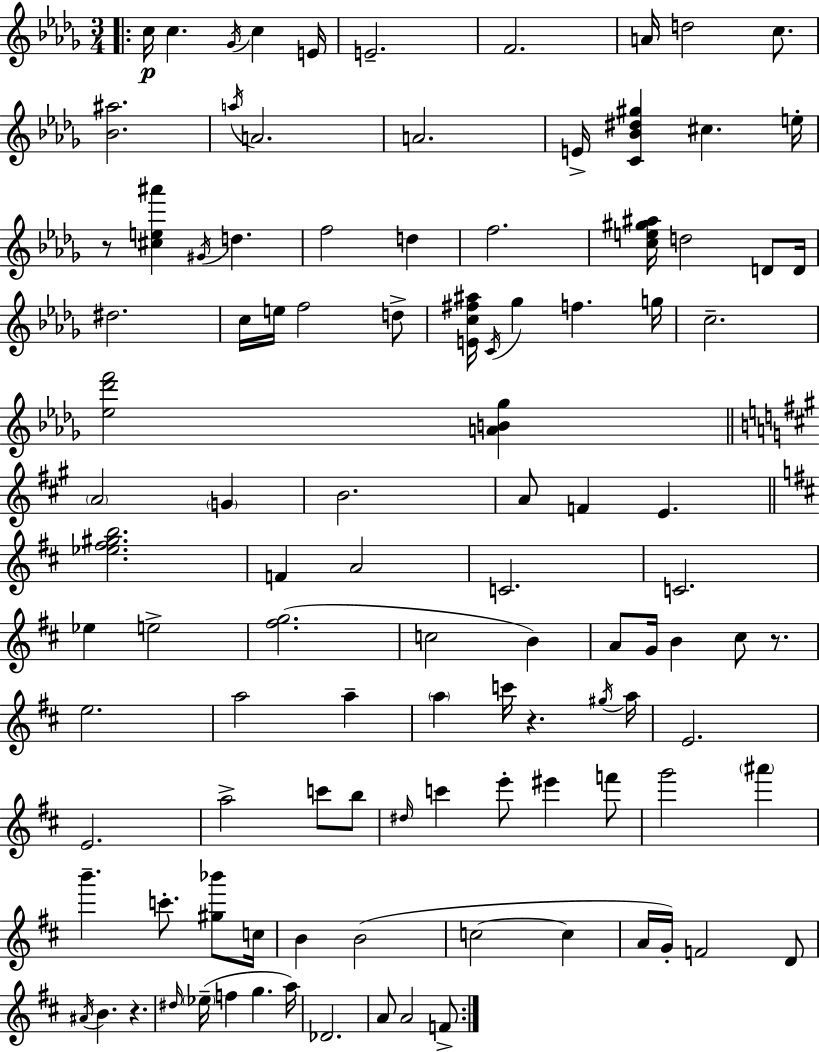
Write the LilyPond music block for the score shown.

{
  \clef treble
  \numericTimeSignature
  \time 3/4
  \key bes \minor
  \repeat volta 2 { \bar ".|:" c''16\p c''4. \acciaccatura { ges'16 } c''4 e'16 | e'2.-- | f'2. | a'16 d''2 c''8. | \break <bes' ais''>2. | \acciaccatura { a''16 } a'2. | a'2. | e'16-> <c' bes' dis'' gis''>4 cis''4. e''16-. | \break r8 <cis'' e'' ais'''>4 \acciaccatura { gis'16 } d''4. | f''2 d''4 | f''2. | <c'' e'' gis'' ais''>16 d''2 d'8 d'16 | \break dis''2. | c''16 e''16 f''2 d''8-> | <e' c'' fis'' ais''>16 \acciaccatura { c'16 } ges''4 f''4. g''16 | c''2.-- | \break <ees'' des''' f'''>2 <a' b' ges''>4 | \bar "||" \break \key a \major \parenthesize a'2 \parenthesize g'4 | b'2. | a'8 f'4 e'4. | \bar "||" \break \key d \major <ees'' fis'' gis'' b''>2. | f'4 a'2 | c'2. | c'2. | \break ees''4 e''2-> | <fis'' g''>2.( | c''2 b'4) | a'8 g'16 b'4 cis''8 r8. | \break e''2. | a''2 a''4-- | \parenthesize a''4 c'''16 r4. \acciaccatura { gis''16 } a''16 | e'2. | \break e'2. | a''2-> c'''8 b''8 | \grace { dis''16 } c'''4 e'''8-. eis'''4 f'''8 | g'''2 \parenthesize ais'''4 | \break b'''4.-- c'''8.-. <gis'' bes'''>8 c''16 | b'4 b'2( | c''2~ c''4 | a'16 g'16-.) f'2 d'8 | \break \acciaccatura { ais'16 } b'4. r4. | \grace { dis''16 } \parenthesize ees''16--( f''4 g''4. a''16) | des'2. | a'8 a'2 f'8-> | \break }
}